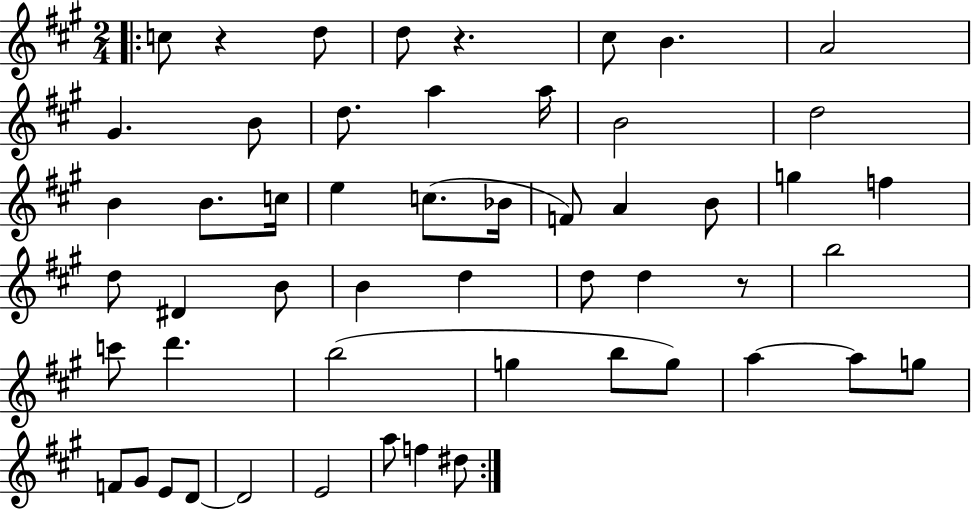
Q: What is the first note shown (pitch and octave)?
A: C5